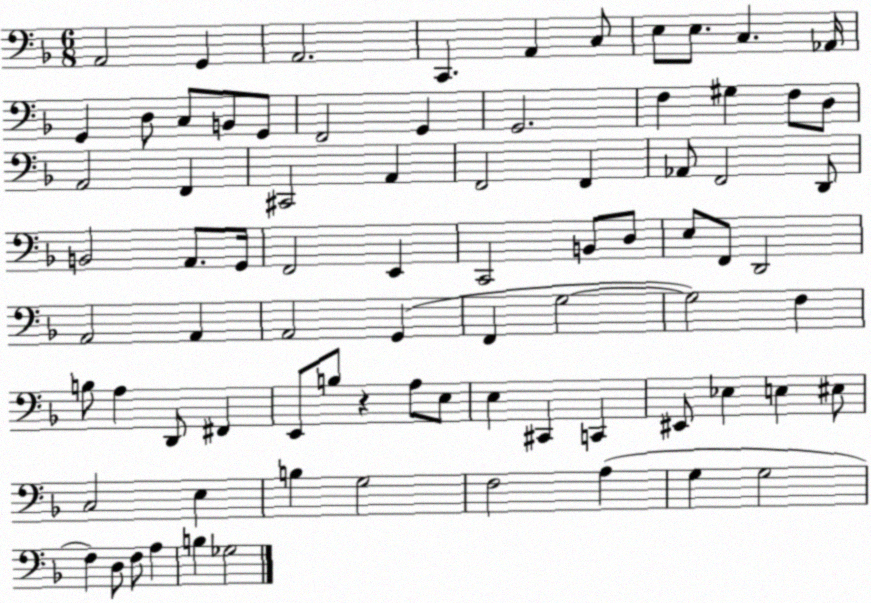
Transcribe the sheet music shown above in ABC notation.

X:1
T:
M:6/8
L:1/8
K:F clef=bass
A,,4 G,,2 | A,,6 | C,,3 A,,2 C, | E, E,3/2 C,3 _A,,/2 |
G,,2 D, C, =B,, G,, | F,,4 G,,2 | G,,6 | F,2 ^G,2 F, D, |
A,,4 F,,2 | ^C,,4 A,,2 | F,,4 F,,2 | _A,, F,,4 D,, |
=B,,4 A,,3/2 G,,/2 | F,,4 E,,2 | C,,4 =B,, D, | E, F,, D,,4 |
A,,4 A,,2 | A,,4 (G,,2 | F,,2 G,4- | G,4) F,2 |
=B, A,2 D,, ^F,,2 | E,, =B, z2 A, E, | E,2 ^C,,2 =C,,2 | ^E,, _E,2 =E,2 ^E, |
C,4 E,2 | =B,2 G,4 | F,4 (A,2 | G,2 G,4 |
F,2) D, F, A,2 | =B,2 _G,4 |]